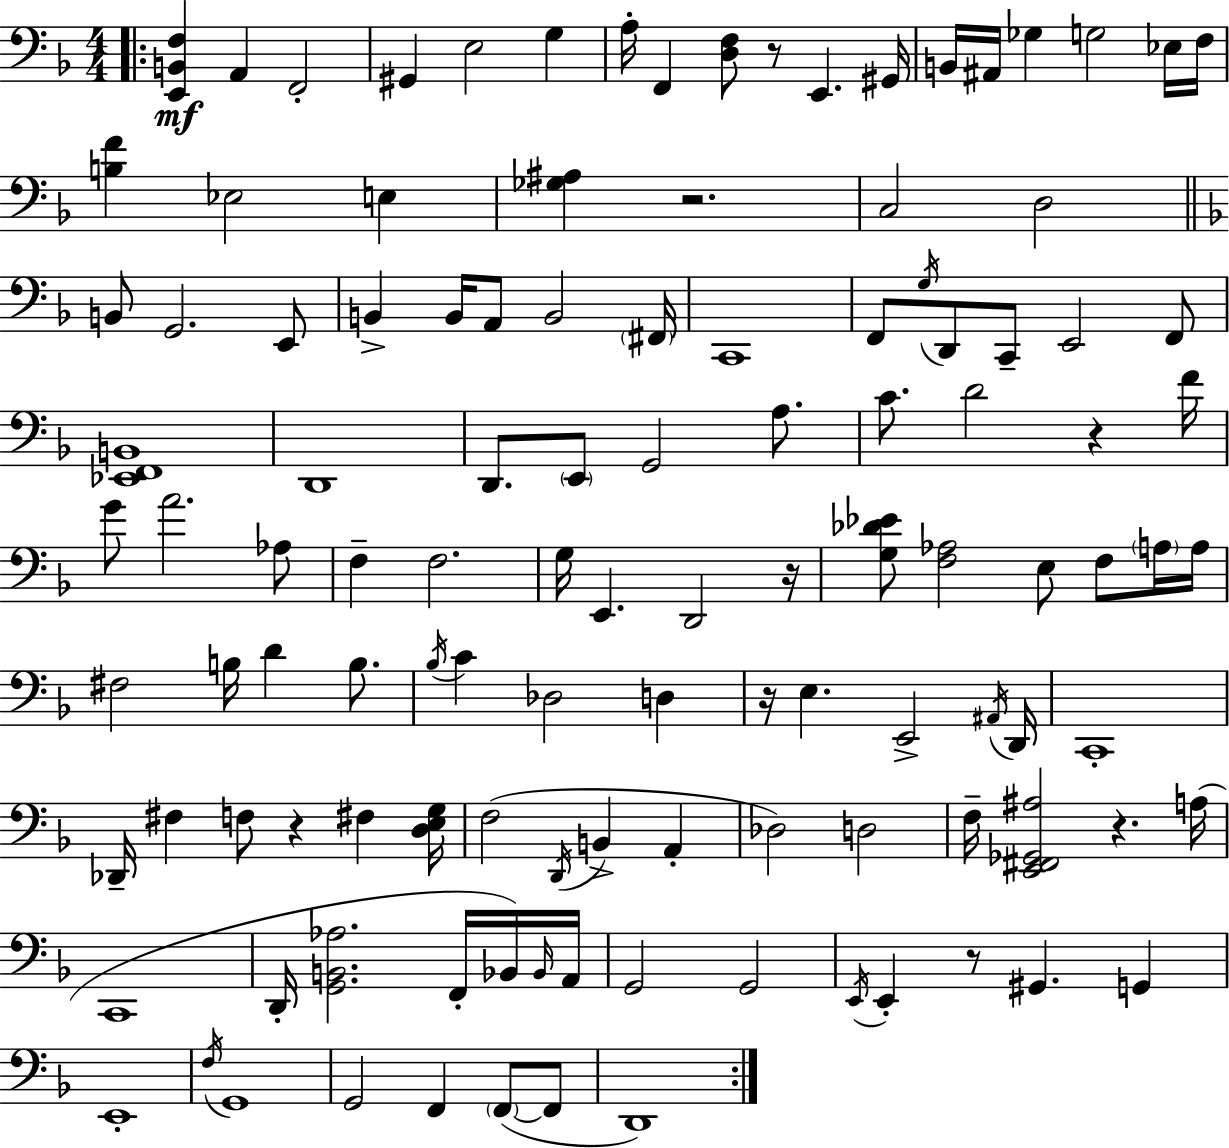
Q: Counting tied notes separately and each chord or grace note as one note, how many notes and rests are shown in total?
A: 117